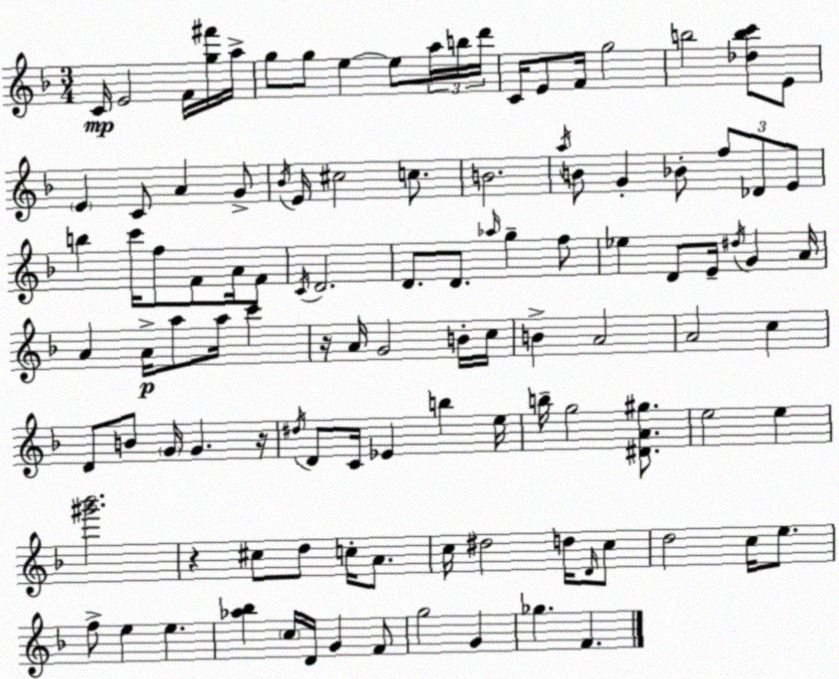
X:1
T:
M:3/4
L:1/8
K:Dm
!mp!C/2 E4 F/2 [g^f']/2 !accent!a/2 | g g e2- e (3a/2 =b/2 d'/2 | C/2 E F/2 g4 | =b4 [_d=bc'] E |
E2 C A2 !accent!G | {/B/2} E/2 ^c4 =c3/2 | =B6 | {/a/2} =B .G2 ._B (3f _D E |
=b2 c'/2 f F A/2 F | {/C/2} D6 | D3/2 D3/2 {_a/2} !tenuto!g2 f | _e2 D !tenuto!=E/2 {/^d/2} G2 A/2 |
A2 !p!!accent!A/2 a a/2 c'2 | z/2 A/2 G4 .=B/2 c/2 | !accent!=B2 A4 | A4 c2 |
D =B G/2 G3 z/2 | {/^d/2} =D C/2 _E2 =b2 =e/2 | !tenuto!=b/2 g4 [^DA^g]3/2 | e4 e2 |
[^g'b']6 | z2 ^c d .=c/2 A3/2 | c/2 ^d4 =d/2 {=D/2} c | d4 c/2 e3/2 |
!accent!f e2 e3 | [_ab]2 c/2 D/2 G2 F | g4 G2 | _g3 F3 |]